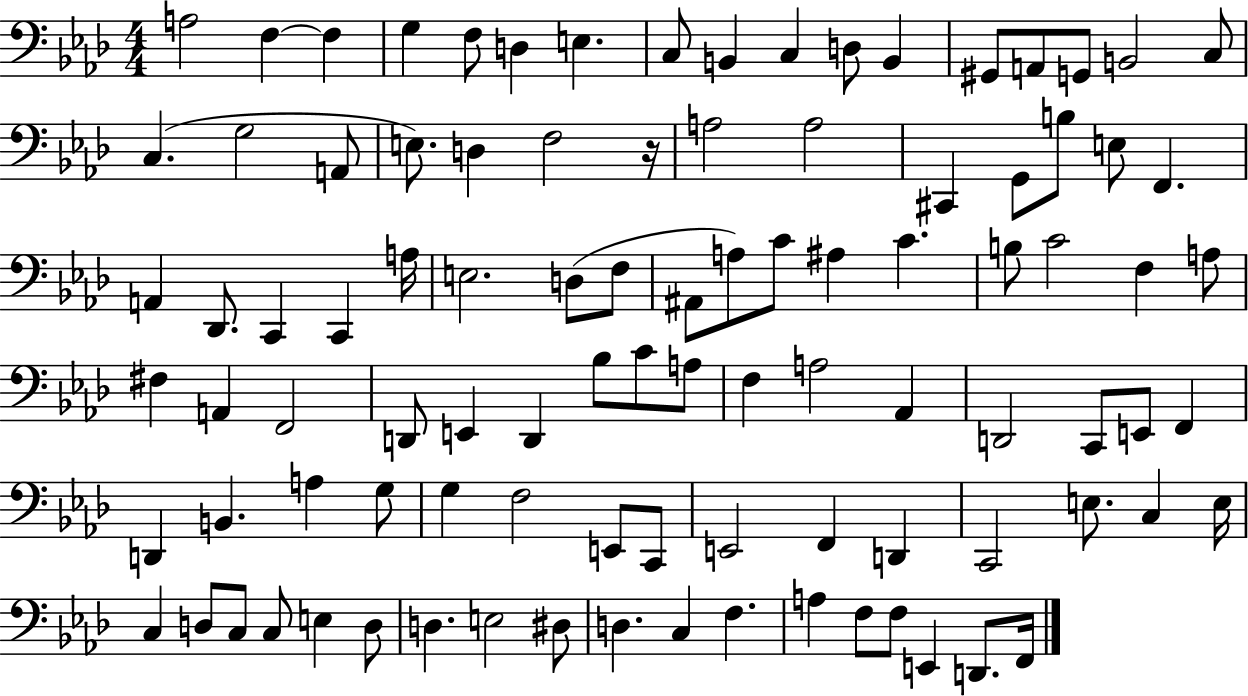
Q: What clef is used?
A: bass